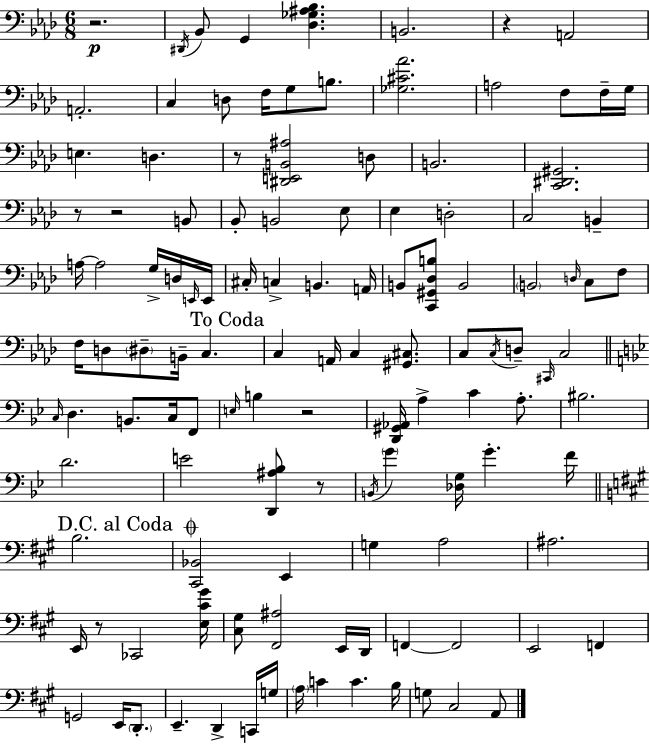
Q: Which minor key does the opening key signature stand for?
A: F minor